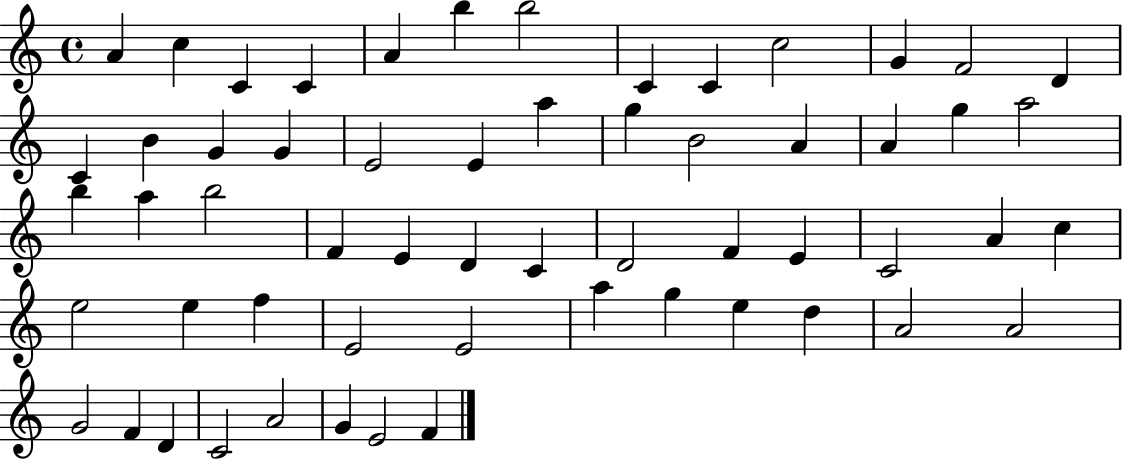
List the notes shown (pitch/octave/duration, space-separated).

A4/q C5/q C4/q C4/q A4/q B5/q B5/h C4/q C4/q C5/h G4/q F4/h D4/q C4/q B4/q G4/q G4/q E4/h E4/q A5/q G5/q B4/h A4/q A4/q G5/q A5/h B5/q A5/q B5/h F4/q E4/q D4/q C4/q D4/h F4/q E4/q C4/h A4/q C5/q E5/h E5/q F5/q E4/h E4/h A5/q G5/q E5/q D5/q A4/h A4/h G4/h F4/q D4/q C4/h A4/h G4/q E4/h F4/q